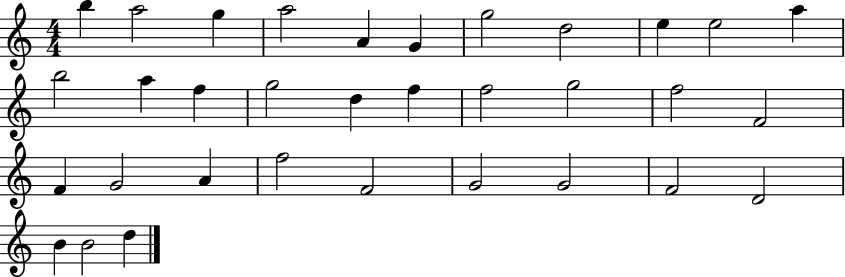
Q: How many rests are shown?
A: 0